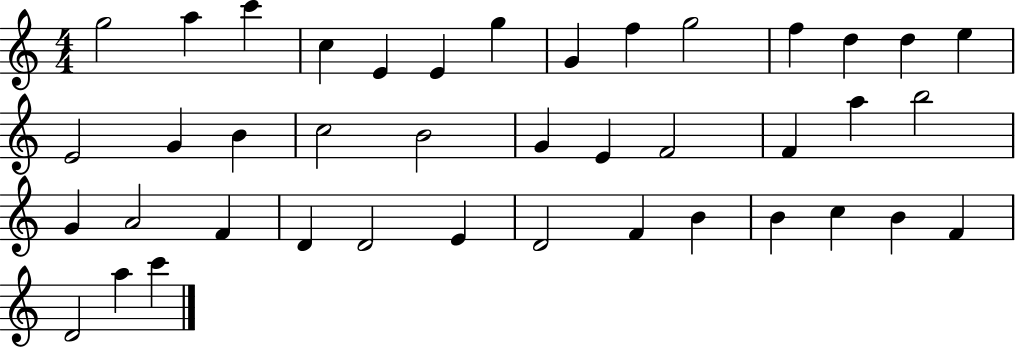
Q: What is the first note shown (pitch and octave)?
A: G5